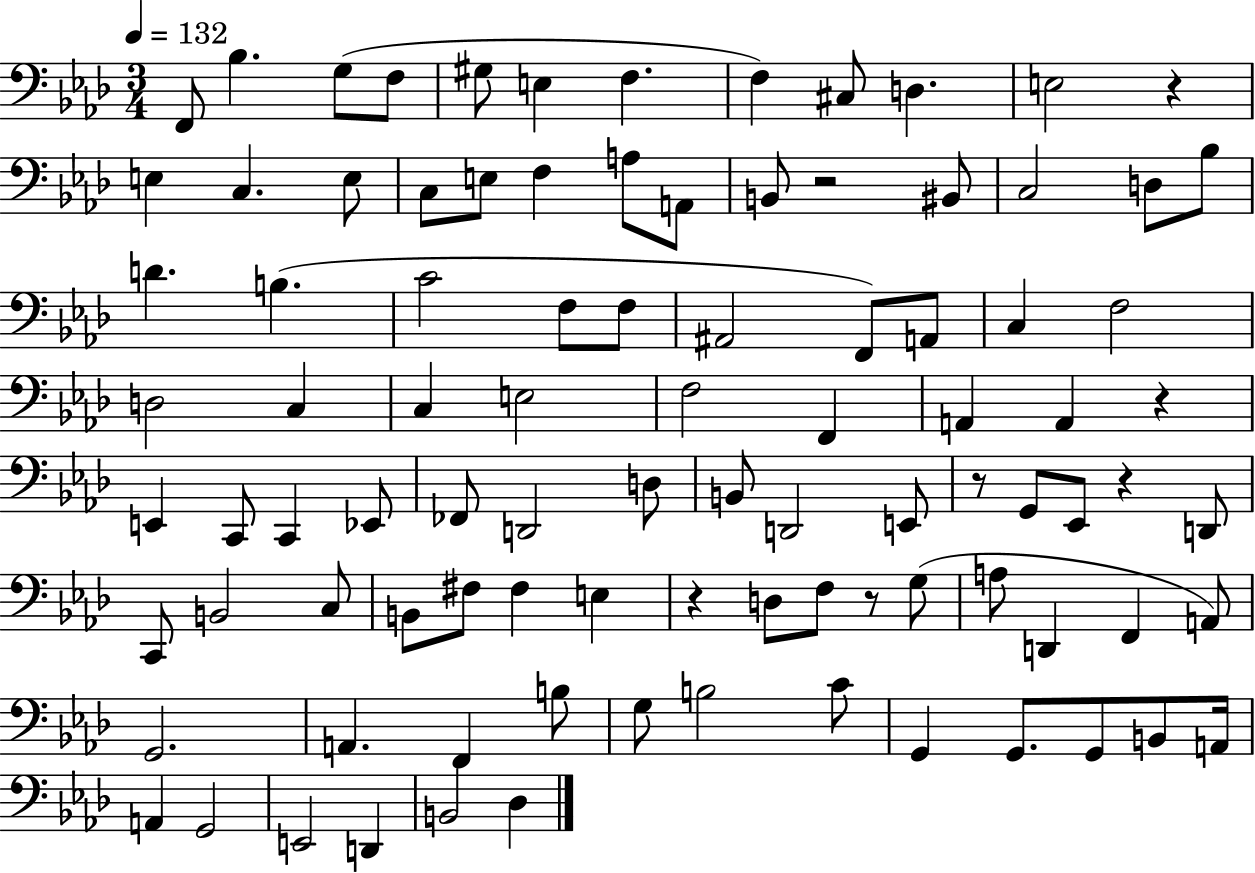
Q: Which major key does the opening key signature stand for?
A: Ab major